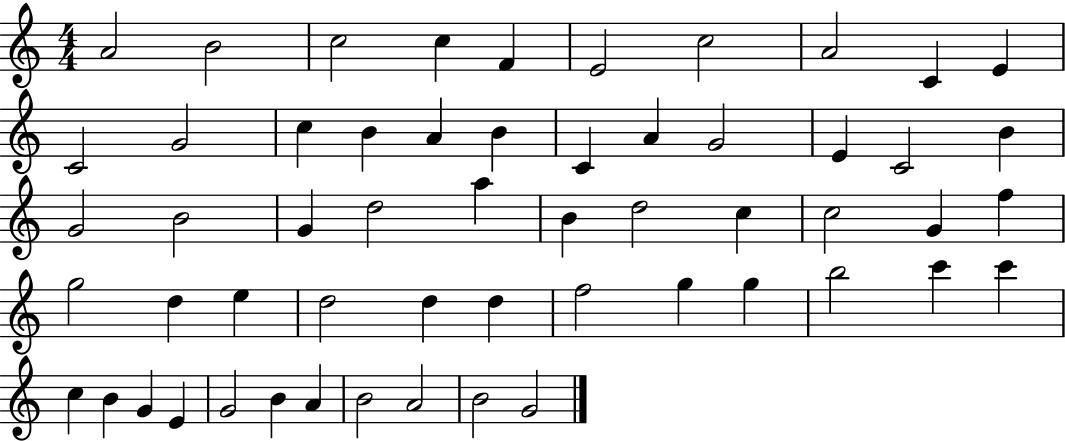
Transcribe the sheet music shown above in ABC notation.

X:1
T:
M:4/4
L:1/8
K:C
A4 B4 | c4 c2 F2 | E4 c4 | A4 C2 E2 |
C4 G4 | c2 B2 A2 B2 | C2 A2 G4 | E2 C4 B2 |
G4 B4 | G2 d4 a2 | B2 d4 c2 | c4 G2 f2 |
g4 d2 e2 | d4 d2 d2 | f4 g2 g2 | b4 c'2 c'2 |
c2 B2 G2 E2 | G4 B2 A2 | B4 A4 | B4 G4 |]